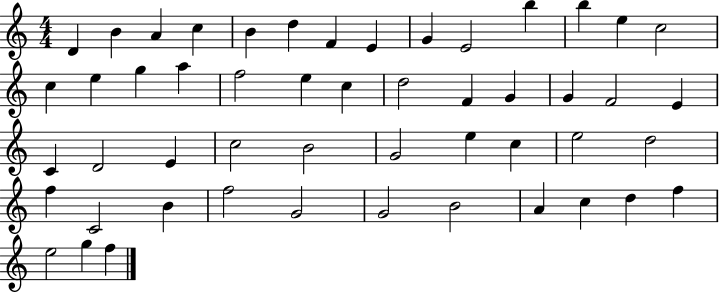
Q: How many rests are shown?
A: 0